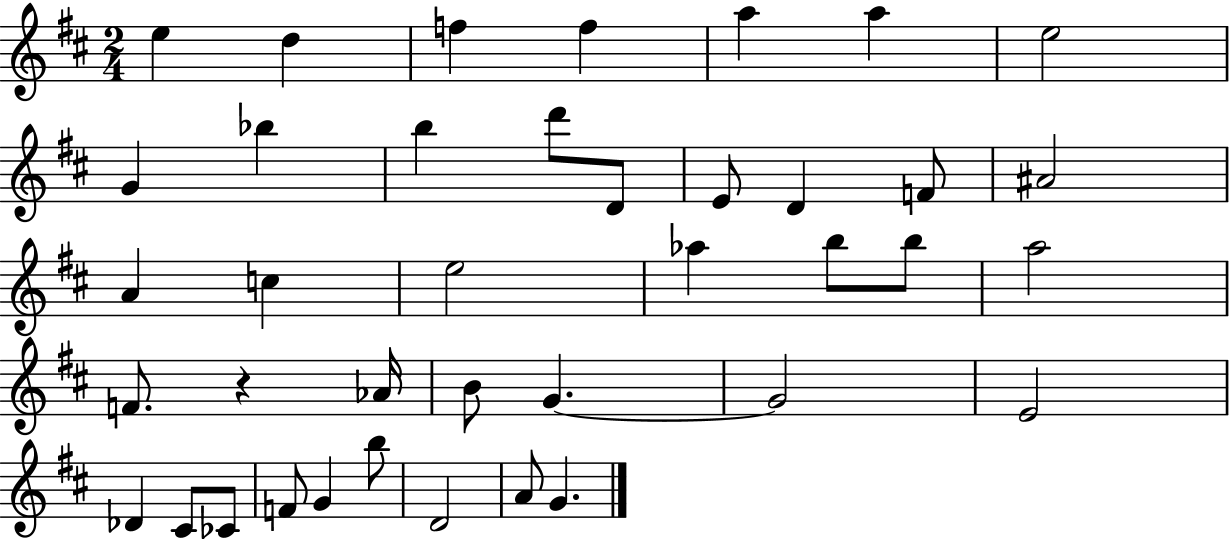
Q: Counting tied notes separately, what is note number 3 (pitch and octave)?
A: F5